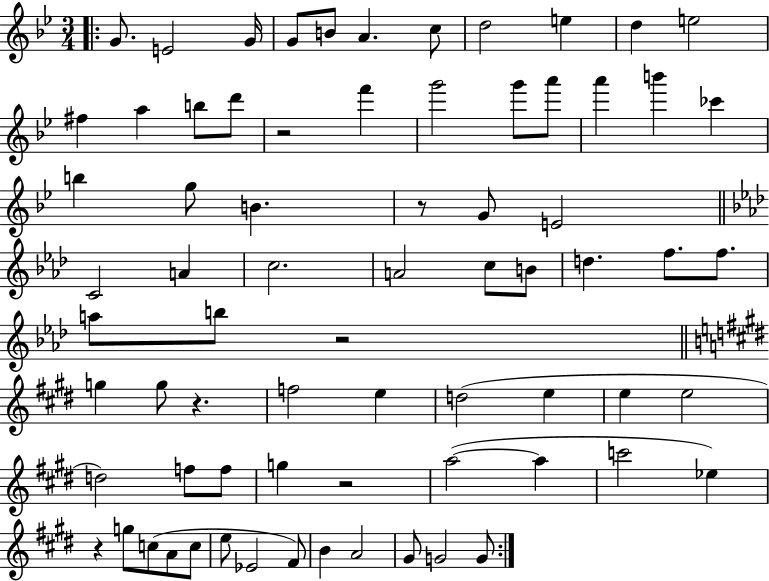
G4/e. E4/h G4/s G4/e B4/e A4/q. C5/e D5/h E5/q D5/q E5/h F#5/q A5/q B5/e D6/e R/h F6/q G6/h G6/e A6/e A6/q B6/q Cb6/q B5/q G5/e B4/q. R/e G4/e E4/h C4/h A4/q C5/h. A4/h C5/e B4/e D5/q. F5/e. F5/e. A5/e B5/e R/h G5/q G5/e R/q. F5/h E5/q D5/h E5/q E5/q E5/h D5/h F5/e F5/e G5/q R/h A5/h A5/q C6/h Eb5/q R/q G5/e C5/e A4/e C5/e E5/e Eb4/h F#4/e B4/q A4/h G#4/e G4/h G4/e